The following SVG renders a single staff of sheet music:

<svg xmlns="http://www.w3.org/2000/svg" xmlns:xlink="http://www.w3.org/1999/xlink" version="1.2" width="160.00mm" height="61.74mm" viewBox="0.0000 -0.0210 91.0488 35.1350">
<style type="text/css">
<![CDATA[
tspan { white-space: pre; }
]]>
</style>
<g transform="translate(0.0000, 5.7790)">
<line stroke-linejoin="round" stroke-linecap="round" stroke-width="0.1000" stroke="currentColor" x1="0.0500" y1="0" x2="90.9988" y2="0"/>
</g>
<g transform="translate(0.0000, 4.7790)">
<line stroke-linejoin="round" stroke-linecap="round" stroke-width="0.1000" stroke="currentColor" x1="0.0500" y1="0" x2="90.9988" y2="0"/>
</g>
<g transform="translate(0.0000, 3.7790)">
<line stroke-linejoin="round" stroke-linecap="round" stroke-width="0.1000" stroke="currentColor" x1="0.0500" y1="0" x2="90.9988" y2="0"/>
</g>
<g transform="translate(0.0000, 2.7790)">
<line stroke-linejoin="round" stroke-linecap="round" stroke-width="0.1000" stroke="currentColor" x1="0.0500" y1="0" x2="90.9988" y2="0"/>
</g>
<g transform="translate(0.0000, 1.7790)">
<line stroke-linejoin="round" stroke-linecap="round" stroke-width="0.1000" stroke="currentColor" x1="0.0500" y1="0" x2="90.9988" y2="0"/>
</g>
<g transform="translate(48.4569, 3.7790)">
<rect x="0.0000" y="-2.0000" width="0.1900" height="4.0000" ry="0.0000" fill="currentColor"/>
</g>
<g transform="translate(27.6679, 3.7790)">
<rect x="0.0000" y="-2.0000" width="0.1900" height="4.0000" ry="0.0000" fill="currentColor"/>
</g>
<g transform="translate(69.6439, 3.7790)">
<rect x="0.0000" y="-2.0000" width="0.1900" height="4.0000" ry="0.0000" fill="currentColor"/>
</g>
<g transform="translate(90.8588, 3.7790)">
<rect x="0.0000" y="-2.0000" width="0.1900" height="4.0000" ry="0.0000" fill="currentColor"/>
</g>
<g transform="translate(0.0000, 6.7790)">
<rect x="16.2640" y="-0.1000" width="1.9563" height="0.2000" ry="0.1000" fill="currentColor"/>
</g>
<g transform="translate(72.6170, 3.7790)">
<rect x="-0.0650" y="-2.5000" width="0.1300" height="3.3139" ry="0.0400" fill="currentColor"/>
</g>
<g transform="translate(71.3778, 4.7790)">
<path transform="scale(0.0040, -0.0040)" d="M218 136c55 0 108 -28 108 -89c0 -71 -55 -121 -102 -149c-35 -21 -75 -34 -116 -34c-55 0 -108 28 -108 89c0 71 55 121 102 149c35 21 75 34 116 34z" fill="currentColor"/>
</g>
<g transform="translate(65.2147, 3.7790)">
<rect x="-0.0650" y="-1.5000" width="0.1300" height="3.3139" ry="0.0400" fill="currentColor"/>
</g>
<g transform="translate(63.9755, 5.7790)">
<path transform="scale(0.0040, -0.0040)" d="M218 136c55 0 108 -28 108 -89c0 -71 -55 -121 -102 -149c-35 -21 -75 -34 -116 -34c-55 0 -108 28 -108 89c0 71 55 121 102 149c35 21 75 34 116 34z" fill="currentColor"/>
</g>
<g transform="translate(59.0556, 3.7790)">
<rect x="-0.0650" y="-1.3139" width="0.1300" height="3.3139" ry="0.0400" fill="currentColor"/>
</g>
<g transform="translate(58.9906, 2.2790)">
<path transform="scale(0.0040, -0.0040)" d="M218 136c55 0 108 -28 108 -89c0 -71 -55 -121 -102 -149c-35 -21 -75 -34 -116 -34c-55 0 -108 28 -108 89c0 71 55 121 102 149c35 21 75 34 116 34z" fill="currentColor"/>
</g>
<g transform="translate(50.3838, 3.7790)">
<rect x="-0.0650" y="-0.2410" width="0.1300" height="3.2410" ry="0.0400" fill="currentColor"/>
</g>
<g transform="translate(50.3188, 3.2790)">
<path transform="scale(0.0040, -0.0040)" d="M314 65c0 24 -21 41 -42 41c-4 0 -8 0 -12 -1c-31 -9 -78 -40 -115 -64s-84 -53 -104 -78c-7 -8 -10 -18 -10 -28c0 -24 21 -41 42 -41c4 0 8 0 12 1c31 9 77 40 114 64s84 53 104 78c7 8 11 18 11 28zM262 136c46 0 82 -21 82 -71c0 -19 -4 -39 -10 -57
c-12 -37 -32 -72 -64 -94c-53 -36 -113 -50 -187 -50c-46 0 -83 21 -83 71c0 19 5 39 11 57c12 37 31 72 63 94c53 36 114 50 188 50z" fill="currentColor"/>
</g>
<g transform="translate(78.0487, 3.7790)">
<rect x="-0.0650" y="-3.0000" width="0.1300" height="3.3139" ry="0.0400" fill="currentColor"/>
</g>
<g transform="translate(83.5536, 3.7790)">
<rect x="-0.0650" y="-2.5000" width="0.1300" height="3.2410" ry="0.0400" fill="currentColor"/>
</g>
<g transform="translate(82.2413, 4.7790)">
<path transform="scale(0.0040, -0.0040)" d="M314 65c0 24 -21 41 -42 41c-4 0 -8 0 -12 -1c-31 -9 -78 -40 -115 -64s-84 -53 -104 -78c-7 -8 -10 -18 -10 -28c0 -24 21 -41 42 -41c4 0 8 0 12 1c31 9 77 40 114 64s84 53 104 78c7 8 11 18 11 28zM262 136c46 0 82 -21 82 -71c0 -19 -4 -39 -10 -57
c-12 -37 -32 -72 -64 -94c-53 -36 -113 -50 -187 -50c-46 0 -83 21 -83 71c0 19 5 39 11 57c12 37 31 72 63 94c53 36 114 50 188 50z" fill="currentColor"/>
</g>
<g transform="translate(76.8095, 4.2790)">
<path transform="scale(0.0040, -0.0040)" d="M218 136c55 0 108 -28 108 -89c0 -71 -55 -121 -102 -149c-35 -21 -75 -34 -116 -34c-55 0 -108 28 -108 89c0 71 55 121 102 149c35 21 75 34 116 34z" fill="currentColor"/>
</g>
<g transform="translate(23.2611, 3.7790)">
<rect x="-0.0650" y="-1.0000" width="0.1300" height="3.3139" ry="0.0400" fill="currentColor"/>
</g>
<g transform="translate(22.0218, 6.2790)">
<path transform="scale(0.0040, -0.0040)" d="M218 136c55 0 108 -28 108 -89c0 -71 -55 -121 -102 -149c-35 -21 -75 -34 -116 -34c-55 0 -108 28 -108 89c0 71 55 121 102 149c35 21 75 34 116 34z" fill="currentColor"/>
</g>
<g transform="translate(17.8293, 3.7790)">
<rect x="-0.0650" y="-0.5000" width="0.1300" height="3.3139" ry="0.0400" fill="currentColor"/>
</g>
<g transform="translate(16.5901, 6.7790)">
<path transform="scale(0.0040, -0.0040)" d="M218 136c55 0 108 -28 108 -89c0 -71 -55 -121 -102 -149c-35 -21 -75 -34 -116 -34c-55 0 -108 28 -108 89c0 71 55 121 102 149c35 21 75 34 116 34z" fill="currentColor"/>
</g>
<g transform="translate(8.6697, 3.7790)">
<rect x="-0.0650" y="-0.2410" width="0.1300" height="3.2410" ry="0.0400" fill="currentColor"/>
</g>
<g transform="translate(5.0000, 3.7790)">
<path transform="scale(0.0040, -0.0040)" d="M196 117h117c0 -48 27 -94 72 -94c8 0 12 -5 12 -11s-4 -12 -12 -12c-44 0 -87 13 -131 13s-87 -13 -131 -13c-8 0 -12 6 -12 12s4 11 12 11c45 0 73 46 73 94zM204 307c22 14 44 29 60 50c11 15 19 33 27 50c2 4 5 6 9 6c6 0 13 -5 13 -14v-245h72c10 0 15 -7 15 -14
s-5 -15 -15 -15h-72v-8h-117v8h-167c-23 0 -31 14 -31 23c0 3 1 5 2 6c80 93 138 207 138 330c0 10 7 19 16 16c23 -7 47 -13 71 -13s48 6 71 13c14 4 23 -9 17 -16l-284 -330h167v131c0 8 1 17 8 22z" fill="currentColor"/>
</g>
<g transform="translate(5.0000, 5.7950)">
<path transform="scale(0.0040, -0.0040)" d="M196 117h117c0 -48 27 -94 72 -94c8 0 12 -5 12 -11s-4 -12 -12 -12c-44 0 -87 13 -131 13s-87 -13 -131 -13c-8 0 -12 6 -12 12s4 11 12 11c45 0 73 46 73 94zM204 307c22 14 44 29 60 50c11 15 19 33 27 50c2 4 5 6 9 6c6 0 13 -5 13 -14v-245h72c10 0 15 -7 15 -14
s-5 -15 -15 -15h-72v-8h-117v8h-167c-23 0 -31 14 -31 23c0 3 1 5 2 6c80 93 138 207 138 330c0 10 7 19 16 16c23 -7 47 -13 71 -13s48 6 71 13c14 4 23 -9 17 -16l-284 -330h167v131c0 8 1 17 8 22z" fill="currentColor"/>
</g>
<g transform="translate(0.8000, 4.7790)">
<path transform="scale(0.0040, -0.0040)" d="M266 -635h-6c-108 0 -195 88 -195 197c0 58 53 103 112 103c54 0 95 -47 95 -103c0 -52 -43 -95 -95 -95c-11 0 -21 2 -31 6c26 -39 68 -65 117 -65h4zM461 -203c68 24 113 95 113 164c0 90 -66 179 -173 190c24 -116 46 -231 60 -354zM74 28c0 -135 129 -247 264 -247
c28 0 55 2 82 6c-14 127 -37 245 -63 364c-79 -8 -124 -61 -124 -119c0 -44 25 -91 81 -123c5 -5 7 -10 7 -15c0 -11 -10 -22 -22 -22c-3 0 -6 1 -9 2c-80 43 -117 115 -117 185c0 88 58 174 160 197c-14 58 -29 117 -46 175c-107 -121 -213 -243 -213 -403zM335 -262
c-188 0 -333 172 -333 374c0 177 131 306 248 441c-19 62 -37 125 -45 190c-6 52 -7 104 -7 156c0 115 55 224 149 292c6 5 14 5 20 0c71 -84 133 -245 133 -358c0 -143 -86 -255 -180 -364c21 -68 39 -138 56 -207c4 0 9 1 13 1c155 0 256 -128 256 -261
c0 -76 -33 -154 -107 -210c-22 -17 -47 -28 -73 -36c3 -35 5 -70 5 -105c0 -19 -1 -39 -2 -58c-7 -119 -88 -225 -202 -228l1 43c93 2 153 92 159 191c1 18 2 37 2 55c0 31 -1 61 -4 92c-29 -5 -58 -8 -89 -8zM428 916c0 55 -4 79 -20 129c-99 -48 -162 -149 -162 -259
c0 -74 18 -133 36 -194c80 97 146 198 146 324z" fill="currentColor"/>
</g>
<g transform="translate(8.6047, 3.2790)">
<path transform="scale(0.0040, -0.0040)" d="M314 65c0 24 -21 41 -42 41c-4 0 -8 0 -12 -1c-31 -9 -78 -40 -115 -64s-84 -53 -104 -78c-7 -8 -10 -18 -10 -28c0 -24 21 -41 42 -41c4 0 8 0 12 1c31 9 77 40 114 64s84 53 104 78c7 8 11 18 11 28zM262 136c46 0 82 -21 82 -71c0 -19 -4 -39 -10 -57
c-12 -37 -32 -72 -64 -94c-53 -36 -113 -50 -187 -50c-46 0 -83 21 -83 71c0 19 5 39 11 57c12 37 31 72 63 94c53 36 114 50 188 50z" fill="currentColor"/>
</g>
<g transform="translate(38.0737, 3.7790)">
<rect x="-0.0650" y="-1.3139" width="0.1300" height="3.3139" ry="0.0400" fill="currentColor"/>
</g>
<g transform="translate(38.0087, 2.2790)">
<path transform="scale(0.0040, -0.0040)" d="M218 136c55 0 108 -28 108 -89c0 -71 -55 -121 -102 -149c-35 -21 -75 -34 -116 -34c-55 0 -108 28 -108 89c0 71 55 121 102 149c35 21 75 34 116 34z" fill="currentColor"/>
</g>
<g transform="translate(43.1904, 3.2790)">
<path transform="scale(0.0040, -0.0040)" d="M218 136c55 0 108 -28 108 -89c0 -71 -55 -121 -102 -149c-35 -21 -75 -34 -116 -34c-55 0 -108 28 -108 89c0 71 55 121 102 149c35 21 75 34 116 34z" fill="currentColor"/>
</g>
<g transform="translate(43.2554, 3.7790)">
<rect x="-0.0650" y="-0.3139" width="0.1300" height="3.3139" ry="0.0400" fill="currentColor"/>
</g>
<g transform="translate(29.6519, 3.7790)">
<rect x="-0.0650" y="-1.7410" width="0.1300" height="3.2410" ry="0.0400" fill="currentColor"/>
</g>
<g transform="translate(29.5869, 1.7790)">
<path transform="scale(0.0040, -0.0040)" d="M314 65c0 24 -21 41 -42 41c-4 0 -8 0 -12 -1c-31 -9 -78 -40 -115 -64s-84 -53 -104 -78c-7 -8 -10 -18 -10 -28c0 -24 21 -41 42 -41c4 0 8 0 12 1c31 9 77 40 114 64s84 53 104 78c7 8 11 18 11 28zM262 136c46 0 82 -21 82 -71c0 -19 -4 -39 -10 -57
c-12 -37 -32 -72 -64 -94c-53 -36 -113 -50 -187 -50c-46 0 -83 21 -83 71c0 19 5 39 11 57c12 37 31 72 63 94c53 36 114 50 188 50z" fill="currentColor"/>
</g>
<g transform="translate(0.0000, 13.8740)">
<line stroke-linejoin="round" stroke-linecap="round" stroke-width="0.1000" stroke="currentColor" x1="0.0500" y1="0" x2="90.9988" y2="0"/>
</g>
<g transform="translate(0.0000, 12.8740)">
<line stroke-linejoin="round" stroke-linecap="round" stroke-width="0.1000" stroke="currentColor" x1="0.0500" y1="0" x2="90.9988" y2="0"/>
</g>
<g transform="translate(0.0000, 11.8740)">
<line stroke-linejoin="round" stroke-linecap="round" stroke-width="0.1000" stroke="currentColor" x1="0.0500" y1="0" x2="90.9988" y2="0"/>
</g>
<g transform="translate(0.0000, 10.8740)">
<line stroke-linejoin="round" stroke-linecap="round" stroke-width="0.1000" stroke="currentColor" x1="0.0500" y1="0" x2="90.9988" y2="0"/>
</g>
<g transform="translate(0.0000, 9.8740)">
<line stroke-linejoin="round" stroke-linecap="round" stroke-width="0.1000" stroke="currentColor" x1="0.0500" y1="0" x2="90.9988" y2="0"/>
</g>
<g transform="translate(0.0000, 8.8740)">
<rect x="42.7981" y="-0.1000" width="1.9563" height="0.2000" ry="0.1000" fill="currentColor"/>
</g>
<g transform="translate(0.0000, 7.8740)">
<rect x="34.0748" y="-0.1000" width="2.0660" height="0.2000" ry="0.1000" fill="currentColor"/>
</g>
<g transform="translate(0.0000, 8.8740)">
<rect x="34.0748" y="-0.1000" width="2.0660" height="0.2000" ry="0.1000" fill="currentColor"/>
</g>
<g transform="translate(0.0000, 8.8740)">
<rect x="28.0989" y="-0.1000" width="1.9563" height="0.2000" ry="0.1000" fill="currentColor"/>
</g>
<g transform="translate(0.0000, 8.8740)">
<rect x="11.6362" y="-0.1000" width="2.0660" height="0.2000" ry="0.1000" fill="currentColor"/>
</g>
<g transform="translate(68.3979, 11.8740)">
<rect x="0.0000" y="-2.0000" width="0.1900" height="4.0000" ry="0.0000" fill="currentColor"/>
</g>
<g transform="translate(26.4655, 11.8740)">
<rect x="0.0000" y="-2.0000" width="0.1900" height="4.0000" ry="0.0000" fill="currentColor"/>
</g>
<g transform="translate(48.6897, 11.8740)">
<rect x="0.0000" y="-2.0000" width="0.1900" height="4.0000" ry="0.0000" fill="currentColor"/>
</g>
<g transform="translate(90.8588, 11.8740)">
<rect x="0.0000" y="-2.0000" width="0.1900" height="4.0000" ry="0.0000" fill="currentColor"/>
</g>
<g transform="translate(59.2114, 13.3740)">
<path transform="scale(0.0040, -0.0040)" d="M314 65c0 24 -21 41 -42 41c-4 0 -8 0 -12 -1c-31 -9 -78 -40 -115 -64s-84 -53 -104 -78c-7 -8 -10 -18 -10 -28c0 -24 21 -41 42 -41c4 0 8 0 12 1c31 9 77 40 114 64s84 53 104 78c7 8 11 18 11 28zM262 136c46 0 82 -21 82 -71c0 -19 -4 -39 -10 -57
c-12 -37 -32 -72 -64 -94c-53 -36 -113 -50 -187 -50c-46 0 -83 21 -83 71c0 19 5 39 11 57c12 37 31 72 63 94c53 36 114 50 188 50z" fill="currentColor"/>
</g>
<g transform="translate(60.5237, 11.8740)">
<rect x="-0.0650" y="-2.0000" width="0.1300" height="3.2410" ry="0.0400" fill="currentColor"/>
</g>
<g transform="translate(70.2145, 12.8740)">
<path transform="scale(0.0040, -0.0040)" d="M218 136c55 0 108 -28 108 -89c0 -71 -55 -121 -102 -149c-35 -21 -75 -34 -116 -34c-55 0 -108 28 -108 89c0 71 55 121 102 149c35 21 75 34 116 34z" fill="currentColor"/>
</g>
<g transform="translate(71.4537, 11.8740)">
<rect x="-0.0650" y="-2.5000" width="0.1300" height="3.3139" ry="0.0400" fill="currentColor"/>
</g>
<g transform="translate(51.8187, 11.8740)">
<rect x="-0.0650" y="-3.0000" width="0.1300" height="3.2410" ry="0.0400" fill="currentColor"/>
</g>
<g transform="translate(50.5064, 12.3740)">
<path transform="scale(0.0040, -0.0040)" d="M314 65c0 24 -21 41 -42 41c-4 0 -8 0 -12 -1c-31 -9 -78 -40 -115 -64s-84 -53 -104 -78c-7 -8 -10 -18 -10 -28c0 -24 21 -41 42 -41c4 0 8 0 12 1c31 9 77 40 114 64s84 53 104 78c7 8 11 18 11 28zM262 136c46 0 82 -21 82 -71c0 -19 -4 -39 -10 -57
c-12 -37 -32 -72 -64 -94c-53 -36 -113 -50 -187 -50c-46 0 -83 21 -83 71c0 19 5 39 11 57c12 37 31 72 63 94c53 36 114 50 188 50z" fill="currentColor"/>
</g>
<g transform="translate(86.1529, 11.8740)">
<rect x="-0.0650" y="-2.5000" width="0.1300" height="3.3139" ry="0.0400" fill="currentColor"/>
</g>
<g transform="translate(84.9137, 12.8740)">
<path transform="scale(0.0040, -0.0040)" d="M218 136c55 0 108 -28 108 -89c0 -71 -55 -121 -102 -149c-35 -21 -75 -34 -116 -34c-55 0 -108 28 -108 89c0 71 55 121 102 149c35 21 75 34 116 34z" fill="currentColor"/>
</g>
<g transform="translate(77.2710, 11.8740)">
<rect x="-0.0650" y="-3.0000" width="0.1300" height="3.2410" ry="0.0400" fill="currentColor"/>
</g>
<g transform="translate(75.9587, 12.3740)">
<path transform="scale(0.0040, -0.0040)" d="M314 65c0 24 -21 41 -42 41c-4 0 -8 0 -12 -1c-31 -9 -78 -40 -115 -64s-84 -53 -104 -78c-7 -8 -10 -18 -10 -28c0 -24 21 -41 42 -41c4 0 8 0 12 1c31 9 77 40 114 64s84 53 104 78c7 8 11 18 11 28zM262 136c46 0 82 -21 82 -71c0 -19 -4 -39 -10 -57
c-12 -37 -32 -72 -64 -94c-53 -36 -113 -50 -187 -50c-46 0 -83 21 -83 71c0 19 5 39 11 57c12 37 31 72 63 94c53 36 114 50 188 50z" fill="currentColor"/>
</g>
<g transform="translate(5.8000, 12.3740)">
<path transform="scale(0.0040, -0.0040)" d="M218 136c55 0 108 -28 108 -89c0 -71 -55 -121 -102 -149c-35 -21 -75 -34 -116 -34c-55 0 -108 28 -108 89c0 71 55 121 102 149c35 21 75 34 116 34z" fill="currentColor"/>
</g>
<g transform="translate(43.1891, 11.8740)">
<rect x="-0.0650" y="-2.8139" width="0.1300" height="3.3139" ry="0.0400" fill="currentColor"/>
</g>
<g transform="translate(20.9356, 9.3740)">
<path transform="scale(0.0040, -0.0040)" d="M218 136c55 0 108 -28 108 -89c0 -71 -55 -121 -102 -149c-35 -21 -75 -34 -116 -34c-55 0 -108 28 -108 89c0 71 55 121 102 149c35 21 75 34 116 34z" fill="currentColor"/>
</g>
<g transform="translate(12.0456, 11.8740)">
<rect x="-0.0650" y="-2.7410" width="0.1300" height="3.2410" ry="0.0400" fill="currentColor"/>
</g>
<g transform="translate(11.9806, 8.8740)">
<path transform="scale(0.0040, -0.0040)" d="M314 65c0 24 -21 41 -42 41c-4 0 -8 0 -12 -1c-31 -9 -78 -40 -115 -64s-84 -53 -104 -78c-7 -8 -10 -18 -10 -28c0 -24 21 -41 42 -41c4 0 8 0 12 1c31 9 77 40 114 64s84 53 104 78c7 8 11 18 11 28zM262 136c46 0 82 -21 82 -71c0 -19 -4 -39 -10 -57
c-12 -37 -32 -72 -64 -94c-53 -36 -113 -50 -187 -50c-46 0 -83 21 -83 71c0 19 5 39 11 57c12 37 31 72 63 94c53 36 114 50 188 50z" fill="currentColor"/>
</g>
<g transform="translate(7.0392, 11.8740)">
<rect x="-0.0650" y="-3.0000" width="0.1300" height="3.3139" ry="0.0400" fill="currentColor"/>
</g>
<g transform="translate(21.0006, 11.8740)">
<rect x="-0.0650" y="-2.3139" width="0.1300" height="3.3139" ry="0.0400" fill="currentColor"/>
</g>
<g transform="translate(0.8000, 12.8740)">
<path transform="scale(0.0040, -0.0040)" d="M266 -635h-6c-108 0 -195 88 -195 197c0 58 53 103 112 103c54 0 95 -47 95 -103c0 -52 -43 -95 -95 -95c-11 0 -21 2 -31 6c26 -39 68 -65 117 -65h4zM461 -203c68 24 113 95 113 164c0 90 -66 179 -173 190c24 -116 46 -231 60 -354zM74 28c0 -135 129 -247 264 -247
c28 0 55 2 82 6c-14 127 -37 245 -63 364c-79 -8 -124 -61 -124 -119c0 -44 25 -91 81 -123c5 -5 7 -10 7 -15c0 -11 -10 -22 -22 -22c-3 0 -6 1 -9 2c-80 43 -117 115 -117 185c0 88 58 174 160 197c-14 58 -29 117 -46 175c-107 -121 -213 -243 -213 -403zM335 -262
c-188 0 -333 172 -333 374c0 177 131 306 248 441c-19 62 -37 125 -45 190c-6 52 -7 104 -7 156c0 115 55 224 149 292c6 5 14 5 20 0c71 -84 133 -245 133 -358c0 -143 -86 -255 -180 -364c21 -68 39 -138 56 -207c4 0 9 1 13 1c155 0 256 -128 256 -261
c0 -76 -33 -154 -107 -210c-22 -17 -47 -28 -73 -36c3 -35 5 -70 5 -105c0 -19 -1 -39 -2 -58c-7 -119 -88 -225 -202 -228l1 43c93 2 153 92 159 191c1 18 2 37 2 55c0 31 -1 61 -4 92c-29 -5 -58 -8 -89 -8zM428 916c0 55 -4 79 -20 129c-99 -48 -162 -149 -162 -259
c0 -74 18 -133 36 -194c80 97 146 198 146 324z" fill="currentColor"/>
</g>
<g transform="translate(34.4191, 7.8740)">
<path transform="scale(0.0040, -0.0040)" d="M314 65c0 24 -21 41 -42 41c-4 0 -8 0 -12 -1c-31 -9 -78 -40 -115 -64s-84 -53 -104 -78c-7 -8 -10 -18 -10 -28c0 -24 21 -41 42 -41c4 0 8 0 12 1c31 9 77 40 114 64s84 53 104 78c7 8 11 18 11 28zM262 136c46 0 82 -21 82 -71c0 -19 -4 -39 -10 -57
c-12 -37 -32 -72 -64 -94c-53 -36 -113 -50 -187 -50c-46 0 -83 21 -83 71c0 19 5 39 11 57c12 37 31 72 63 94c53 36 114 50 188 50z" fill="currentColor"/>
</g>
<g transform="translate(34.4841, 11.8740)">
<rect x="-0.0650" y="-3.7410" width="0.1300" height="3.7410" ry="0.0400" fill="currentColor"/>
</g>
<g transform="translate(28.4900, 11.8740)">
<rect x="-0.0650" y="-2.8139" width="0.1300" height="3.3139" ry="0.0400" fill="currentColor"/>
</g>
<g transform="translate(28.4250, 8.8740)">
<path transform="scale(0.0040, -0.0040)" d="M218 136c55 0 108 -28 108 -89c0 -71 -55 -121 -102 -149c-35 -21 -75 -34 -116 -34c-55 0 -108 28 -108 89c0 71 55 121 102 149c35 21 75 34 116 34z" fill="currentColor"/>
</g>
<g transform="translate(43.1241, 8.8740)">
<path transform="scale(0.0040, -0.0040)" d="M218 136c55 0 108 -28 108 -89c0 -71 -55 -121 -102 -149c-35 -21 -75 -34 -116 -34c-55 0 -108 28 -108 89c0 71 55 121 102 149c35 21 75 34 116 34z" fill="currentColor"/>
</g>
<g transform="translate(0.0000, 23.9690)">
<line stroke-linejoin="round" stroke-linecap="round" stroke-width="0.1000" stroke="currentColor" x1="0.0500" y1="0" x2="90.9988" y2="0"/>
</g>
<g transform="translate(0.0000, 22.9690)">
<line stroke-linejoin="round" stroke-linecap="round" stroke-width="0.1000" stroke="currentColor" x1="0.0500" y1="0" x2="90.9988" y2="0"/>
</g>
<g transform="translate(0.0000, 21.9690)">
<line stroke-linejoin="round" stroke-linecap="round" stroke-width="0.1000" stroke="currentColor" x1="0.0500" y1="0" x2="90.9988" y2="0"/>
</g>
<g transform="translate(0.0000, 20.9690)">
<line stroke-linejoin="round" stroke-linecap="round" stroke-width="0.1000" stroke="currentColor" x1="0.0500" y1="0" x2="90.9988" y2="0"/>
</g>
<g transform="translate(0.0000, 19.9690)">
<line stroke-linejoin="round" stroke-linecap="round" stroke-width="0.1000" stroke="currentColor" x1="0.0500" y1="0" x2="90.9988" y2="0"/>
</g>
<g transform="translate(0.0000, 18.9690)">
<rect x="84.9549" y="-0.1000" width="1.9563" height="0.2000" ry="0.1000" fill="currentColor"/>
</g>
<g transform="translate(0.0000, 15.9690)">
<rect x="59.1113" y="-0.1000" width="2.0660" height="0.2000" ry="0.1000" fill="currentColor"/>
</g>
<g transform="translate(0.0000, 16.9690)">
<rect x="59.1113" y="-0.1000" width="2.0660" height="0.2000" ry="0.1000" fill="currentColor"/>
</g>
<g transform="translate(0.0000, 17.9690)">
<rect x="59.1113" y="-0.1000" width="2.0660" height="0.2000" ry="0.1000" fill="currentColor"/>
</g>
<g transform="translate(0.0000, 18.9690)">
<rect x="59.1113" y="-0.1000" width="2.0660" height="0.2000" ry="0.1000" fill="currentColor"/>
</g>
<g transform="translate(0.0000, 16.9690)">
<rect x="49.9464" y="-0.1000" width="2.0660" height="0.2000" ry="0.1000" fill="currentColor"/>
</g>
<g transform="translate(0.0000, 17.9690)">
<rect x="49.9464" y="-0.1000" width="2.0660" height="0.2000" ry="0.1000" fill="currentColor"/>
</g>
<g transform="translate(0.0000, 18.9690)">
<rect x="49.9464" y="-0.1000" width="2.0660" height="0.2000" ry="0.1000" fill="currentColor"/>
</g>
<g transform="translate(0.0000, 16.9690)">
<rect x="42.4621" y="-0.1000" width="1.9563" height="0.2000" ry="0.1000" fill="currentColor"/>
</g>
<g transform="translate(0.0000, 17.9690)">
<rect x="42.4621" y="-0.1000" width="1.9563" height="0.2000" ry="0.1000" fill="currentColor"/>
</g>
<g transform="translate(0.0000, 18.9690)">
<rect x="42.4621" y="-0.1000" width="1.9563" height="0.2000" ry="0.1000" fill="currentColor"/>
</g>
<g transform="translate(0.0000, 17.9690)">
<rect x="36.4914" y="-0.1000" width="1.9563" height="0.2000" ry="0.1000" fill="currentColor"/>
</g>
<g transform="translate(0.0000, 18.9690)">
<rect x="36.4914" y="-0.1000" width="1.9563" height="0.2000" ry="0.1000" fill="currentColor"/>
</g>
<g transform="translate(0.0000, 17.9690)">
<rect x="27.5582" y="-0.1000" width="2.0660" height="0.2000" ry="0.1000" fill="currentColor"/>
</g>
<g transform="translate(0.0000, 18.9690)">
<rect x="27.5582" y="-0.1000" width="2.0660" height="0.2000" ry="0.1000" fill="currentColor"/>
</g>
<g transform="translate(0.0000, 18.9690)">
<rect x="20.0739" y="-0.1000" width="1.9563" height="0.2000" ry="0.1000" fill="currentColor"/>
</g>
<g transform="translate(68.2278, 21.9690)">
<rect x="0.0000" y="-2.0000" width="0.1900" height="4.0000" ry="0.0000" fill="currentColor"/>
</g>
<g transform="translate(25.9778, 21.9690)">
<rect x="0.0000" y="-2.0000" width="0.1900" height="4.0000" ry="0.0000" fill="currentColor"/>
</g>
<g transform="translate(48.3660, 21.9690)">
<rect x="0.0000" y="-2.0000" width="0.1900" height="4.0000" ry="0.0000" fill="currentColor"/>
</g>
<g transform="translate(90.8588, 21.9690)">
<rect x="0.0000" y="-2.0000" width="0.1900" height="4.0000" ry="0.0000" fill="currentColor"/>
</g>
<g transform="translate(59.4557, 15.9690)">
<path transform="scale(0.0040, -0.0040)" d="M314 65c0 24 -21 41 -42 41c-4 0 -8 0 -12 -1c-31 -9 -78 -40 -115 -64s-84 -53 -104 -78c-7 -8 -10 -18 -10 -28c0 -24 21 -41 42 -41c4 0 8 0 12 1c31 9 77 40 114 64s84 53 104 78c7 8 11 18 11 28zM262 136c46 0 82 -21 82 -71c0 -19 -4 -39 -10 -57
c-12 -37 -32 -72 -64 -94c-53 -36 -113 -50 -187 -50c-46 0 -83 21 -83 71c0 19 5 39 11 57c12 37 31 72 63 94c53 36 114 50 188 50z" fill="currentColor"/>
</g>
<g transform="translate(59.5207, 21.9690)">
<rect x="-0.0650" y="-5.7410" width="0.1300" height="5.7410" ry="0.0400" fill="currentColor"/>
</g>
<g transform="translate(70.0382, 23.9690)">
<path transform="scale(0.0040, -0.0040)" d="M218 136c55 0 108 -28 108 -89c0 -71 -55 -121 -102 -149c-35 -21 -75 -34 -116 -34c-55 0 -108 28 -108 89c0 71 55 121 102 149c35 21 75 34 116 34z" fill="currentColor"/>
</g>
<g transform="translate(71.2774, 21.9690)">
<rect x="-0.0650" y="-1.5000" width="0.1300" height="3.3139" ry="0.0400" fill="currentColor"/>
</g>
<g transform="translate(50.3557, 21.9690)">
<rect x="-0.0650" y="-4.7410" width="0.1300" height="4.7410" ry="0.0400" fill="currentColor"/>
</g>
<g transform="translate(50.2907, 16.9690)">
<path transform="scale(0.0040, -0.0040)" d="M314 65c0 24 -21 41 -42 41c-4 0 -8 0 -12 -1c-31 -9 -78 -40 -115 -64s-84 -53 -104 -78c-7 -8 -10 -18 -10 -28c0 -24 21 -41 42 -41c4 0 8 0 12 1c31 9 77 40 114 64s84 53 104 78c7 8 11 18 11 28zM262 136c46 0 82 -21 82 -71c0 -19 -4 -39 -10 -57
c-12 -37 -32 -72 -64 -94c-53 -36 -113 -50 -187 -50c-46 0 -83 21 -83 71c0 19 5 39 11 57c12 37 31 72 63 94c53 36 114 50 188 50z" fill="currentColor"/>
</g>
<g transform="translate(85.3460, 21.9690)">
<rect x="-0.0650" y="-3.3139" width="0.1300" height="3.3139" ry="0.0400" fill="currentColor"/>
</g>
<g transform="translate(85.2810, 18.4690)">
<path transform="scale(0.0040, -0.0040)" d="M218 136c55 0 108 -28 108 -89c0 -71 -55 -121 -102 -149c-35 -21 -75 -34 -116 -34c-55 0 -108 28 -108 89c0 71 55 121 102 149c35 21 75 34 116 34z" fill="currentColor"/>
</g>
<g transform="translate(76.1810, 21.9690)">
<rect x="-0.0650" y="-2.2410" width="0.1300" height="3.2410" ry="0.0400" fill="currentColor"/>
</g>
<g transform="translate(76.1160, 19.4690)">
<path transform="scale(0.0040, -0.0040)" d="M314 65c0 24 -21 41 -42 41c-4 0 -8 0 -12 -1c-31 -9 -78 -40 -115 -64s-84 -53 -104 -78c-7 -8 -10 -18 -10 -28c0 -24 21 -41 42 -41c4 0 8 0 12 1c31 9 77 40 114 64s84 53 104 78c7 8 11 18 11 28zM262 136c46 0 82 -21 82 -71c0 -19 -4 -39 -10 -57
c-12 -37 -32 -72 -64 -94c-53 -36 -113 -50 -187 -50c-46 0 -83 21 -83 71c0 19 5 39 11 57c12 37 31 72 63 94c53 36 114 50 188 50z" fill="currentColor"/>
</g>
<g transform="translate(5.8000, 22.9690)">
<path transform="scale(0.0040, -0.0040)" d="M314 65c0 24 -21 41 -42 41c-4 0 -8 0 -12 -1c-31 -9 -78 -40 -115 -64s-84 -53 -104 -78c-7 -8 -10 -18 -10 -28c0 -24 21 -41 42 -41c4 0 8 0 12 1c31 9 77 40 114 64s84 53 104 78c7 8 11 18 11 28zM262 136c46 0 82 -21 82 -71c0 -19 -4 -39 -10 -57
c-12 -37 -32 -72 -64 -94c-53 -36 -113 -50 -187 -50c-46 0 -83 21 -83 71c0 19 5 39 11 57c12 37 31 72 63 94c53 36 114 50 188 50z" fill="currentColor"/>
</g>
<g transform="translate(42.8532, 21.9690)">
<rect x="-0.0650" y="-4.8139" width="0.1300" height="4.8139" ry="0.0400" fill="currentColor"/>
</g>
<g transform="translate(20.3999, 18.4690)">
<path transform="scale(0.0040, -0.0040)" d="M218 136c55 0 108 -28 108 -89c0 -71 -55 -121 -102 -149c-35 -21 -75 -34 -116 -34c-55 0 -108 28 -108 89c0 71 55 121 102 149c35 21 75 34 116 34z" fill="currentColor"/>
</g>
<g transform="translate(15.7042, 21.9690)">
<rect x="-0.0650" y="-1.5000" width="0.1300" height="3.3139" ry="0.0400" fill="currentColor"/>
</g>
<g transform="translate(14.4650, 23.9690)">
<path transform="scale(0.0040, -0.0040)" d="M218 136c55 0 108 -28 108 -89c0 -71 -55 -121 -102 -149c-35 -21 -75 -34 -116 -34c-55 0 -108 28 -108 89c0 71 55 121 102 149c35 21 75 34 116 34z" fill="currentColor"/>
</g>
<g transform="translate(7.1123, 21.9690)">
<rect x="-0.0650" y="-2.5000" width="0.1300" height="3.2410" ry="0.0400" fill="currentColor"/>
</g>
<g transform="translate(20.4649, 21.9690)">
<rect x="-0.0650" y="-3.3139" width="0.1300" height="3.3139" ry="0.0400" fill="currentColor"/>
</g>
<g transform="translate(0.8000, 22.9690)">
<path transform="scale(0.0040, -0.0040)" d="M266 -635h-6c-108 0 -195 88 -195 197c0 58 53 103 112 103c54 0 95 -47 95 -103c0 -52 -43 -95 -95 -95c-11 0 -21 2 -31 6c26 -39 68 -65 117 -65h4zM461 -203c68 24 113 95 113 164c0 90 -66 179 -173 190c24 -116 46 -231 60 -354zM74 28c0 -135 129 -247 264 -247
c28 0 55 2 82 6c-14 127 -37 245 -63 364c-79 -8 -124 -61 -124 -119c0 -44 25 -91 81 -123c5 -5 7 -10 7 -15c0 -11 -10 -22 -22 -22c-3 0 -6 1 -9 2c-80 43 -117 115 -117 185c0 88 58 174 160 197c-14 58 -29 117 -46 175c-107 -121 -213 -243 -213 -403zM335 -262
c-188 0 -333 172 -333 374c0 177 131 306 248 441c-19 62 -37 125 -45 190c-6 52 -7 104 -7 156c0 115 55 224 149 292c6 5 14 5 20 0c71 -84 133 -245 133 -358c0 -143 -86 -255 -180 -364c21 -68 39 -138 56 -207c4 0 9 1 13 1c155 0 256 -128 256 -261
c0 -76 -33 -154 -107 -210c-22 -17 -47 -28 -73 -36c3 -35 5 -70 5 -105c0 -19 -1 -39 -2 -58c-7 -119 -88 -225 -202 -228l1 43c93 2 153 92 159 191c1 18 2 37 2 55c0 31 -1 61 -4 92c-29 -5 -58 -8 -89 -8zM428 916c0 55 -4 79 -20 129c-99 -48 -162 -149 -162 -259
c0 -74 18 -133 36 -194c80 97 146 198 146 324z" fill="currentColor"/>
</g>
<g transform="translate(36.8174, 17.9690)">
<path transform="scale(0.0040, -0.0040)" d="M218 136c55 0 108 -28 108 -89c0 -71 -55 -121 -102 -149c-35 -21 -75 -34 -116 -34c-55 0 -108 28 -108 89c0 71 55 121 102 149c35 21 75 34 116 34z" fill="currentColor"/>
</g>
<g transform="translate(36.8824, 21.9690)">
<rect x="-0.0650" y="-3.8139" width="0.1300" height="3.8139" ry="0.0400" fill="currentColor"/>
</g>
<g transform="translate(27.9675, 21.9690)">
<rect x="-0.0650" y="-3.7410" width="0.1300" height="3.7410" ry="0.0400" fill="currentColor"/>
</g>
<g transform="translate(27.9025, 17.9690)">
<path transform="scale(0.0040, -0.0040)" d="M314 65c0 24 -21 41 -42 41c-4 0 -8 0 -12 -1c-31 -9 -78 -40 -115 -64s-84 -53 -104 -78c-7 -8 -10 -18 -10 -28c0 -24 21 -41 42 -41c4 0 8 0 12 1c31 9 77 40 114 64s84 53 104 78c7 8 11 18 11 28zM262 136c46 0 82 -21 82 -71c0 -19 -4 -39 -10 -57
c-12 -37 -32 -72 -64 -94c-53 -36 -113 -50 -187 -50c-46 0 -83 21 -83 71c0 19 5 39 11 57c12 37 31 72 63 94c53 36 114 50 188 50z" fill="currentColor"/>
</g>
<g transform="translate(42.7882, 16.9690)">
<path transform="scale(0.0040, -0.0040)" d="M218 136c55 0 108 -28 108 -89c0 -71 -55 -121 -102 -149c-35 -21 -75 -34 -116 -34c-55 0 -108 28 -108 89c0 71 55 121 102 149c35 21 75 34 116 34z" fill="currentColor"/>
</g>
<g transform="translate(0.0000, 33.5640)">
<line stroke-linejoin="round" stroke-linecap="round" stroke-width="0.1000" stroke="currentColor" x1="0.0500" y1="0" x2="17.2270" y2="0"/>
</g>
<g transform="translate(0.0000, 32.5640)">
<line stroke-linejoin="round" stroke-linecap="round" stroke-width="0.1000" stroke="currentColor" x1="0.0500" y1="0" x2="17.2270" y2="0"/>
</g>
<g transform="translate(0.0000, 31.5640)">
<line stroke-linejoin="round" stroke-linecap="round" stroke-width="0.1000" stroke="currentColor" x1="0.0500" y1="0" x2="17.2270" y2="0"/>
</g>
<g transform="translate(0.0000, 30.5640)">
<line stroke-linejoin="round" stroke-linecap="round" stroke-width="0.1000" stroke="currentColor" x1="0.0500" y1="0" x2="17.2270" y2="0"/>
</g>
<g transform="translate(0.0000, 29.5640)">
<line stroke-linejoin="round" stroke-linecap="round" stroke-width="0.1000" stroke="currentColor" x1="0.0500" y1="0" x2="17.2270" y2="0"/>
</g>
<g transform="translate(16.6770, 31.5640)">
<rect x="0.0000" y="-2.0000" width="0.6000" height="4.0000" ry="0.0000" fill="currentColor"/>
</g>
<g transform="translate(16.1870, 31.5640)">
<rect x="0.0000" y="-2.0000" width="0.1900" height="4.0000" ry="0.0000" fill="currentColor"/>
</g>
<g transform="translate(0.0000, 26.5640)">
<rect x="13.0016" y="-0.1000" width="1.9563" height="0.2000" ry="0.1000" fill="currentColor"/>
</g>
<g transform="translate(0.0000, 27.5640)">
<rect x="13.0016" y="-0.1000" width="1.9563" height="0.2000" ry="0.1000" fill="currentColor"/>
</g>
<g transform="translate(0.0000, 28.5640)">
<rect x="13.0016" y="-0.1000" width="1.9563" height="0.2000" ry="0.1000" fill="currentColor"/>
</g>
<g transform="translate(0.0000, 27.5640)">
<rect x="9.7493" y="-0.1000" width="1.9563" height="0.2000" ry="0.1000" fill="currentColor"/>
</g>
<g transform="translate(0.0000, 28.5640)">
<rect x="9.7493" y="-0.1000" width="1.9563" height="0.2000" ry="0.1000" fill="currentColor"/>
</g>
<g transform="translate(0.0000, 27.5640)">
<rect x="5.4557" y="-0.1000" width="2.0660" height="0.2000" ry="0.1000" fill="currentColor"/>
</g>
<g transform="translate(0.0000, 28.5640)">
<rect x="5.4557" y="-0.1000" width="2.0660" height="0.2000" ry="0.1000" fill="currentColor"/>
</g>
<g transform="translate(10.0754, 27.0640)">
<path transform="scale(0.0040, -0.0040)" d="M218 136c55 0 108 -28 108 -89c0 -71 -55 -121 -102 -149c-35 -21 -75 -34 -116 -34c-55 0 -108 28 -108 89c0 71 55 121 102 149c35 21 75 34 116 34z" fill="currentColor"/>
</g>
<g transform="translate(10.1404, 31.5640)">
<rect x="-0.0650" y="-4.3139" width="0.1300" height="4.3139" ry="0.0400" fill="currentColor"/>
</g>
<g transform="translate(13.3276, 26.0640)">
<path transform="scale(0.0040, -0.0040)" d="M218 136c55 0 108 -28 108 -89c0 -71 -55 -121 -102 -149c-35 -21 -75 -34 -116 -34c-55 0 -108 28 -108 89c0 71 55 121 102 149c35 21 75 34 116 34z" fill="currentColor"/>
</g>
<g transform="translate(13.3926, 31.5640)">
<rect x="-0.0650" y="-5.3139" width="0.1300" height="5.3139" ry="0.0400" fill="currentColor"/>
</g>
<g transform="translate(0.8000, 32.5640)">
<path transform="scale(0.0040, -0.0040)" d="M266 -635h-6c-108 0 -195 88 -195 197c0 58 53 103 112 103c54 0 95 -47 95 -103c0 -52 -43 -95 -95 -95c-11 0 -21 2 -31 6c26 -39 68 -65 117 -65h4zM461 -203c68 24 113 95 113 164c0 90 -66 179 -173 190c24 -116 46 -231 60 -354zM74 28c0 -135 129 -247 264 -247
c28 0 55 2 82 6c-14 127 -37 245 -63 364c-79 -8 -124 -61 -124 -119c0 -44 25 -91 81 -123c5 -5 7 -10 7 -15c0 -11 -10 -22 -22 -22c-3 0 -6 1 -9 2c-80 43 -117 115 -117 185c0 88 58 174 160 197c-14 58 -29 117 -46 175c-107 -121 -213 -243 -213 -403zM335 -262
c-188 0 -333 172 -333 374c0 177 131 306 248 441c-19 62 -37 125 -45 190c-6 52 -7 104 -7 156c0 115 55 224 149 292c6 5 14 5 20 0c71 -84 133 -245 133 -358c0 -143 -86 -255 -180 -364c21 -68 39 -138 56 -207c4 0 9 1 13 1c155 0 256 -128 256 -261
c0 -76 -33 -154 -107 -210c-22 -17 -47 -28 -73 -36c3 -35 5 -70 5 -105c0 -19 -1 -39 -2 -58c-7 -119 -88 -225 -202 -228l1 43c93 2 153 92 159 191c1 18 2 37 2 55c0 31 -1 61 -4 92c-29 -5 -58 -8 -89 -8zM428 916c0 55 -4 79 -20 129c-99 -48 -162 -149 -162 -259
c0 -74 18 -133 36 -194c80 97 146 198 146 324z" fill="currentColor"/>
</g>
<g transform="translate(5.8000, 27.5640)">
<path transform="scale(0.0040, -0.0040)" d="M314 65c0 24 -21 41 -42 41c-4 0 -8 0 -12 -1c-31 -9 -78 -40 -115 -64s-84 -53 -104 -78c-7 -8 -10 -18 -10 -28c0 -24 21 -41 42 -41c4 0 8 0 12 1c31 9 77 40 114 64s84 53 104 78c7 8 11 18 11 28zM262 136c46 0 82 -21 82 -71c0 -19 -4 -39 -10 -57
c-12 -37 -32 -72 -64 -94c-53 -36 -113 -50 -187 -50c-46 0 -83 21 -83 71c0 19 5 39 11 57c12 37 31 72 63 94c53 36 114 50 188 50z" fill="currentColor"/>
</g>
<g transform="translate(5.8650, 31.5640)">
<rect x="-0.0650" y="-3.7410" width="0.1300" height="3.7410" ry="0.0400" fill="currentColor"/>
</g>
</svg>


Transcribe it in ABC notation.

X:1
T:
M:4/4
L:1/8
K:C
c4 C2 D2 | f4 e2 c2 | c4 e2 E2 | G2 A2 G4 |
A2 a4 g2 | a2 c'4 a2 | A4 F4 | G2 A4 G2 |
G4 E2 b2 | c'4 c'2 e'2 | e'4 g'4 | E2 g4 b2 |
c'4 d'2 f'2 |]